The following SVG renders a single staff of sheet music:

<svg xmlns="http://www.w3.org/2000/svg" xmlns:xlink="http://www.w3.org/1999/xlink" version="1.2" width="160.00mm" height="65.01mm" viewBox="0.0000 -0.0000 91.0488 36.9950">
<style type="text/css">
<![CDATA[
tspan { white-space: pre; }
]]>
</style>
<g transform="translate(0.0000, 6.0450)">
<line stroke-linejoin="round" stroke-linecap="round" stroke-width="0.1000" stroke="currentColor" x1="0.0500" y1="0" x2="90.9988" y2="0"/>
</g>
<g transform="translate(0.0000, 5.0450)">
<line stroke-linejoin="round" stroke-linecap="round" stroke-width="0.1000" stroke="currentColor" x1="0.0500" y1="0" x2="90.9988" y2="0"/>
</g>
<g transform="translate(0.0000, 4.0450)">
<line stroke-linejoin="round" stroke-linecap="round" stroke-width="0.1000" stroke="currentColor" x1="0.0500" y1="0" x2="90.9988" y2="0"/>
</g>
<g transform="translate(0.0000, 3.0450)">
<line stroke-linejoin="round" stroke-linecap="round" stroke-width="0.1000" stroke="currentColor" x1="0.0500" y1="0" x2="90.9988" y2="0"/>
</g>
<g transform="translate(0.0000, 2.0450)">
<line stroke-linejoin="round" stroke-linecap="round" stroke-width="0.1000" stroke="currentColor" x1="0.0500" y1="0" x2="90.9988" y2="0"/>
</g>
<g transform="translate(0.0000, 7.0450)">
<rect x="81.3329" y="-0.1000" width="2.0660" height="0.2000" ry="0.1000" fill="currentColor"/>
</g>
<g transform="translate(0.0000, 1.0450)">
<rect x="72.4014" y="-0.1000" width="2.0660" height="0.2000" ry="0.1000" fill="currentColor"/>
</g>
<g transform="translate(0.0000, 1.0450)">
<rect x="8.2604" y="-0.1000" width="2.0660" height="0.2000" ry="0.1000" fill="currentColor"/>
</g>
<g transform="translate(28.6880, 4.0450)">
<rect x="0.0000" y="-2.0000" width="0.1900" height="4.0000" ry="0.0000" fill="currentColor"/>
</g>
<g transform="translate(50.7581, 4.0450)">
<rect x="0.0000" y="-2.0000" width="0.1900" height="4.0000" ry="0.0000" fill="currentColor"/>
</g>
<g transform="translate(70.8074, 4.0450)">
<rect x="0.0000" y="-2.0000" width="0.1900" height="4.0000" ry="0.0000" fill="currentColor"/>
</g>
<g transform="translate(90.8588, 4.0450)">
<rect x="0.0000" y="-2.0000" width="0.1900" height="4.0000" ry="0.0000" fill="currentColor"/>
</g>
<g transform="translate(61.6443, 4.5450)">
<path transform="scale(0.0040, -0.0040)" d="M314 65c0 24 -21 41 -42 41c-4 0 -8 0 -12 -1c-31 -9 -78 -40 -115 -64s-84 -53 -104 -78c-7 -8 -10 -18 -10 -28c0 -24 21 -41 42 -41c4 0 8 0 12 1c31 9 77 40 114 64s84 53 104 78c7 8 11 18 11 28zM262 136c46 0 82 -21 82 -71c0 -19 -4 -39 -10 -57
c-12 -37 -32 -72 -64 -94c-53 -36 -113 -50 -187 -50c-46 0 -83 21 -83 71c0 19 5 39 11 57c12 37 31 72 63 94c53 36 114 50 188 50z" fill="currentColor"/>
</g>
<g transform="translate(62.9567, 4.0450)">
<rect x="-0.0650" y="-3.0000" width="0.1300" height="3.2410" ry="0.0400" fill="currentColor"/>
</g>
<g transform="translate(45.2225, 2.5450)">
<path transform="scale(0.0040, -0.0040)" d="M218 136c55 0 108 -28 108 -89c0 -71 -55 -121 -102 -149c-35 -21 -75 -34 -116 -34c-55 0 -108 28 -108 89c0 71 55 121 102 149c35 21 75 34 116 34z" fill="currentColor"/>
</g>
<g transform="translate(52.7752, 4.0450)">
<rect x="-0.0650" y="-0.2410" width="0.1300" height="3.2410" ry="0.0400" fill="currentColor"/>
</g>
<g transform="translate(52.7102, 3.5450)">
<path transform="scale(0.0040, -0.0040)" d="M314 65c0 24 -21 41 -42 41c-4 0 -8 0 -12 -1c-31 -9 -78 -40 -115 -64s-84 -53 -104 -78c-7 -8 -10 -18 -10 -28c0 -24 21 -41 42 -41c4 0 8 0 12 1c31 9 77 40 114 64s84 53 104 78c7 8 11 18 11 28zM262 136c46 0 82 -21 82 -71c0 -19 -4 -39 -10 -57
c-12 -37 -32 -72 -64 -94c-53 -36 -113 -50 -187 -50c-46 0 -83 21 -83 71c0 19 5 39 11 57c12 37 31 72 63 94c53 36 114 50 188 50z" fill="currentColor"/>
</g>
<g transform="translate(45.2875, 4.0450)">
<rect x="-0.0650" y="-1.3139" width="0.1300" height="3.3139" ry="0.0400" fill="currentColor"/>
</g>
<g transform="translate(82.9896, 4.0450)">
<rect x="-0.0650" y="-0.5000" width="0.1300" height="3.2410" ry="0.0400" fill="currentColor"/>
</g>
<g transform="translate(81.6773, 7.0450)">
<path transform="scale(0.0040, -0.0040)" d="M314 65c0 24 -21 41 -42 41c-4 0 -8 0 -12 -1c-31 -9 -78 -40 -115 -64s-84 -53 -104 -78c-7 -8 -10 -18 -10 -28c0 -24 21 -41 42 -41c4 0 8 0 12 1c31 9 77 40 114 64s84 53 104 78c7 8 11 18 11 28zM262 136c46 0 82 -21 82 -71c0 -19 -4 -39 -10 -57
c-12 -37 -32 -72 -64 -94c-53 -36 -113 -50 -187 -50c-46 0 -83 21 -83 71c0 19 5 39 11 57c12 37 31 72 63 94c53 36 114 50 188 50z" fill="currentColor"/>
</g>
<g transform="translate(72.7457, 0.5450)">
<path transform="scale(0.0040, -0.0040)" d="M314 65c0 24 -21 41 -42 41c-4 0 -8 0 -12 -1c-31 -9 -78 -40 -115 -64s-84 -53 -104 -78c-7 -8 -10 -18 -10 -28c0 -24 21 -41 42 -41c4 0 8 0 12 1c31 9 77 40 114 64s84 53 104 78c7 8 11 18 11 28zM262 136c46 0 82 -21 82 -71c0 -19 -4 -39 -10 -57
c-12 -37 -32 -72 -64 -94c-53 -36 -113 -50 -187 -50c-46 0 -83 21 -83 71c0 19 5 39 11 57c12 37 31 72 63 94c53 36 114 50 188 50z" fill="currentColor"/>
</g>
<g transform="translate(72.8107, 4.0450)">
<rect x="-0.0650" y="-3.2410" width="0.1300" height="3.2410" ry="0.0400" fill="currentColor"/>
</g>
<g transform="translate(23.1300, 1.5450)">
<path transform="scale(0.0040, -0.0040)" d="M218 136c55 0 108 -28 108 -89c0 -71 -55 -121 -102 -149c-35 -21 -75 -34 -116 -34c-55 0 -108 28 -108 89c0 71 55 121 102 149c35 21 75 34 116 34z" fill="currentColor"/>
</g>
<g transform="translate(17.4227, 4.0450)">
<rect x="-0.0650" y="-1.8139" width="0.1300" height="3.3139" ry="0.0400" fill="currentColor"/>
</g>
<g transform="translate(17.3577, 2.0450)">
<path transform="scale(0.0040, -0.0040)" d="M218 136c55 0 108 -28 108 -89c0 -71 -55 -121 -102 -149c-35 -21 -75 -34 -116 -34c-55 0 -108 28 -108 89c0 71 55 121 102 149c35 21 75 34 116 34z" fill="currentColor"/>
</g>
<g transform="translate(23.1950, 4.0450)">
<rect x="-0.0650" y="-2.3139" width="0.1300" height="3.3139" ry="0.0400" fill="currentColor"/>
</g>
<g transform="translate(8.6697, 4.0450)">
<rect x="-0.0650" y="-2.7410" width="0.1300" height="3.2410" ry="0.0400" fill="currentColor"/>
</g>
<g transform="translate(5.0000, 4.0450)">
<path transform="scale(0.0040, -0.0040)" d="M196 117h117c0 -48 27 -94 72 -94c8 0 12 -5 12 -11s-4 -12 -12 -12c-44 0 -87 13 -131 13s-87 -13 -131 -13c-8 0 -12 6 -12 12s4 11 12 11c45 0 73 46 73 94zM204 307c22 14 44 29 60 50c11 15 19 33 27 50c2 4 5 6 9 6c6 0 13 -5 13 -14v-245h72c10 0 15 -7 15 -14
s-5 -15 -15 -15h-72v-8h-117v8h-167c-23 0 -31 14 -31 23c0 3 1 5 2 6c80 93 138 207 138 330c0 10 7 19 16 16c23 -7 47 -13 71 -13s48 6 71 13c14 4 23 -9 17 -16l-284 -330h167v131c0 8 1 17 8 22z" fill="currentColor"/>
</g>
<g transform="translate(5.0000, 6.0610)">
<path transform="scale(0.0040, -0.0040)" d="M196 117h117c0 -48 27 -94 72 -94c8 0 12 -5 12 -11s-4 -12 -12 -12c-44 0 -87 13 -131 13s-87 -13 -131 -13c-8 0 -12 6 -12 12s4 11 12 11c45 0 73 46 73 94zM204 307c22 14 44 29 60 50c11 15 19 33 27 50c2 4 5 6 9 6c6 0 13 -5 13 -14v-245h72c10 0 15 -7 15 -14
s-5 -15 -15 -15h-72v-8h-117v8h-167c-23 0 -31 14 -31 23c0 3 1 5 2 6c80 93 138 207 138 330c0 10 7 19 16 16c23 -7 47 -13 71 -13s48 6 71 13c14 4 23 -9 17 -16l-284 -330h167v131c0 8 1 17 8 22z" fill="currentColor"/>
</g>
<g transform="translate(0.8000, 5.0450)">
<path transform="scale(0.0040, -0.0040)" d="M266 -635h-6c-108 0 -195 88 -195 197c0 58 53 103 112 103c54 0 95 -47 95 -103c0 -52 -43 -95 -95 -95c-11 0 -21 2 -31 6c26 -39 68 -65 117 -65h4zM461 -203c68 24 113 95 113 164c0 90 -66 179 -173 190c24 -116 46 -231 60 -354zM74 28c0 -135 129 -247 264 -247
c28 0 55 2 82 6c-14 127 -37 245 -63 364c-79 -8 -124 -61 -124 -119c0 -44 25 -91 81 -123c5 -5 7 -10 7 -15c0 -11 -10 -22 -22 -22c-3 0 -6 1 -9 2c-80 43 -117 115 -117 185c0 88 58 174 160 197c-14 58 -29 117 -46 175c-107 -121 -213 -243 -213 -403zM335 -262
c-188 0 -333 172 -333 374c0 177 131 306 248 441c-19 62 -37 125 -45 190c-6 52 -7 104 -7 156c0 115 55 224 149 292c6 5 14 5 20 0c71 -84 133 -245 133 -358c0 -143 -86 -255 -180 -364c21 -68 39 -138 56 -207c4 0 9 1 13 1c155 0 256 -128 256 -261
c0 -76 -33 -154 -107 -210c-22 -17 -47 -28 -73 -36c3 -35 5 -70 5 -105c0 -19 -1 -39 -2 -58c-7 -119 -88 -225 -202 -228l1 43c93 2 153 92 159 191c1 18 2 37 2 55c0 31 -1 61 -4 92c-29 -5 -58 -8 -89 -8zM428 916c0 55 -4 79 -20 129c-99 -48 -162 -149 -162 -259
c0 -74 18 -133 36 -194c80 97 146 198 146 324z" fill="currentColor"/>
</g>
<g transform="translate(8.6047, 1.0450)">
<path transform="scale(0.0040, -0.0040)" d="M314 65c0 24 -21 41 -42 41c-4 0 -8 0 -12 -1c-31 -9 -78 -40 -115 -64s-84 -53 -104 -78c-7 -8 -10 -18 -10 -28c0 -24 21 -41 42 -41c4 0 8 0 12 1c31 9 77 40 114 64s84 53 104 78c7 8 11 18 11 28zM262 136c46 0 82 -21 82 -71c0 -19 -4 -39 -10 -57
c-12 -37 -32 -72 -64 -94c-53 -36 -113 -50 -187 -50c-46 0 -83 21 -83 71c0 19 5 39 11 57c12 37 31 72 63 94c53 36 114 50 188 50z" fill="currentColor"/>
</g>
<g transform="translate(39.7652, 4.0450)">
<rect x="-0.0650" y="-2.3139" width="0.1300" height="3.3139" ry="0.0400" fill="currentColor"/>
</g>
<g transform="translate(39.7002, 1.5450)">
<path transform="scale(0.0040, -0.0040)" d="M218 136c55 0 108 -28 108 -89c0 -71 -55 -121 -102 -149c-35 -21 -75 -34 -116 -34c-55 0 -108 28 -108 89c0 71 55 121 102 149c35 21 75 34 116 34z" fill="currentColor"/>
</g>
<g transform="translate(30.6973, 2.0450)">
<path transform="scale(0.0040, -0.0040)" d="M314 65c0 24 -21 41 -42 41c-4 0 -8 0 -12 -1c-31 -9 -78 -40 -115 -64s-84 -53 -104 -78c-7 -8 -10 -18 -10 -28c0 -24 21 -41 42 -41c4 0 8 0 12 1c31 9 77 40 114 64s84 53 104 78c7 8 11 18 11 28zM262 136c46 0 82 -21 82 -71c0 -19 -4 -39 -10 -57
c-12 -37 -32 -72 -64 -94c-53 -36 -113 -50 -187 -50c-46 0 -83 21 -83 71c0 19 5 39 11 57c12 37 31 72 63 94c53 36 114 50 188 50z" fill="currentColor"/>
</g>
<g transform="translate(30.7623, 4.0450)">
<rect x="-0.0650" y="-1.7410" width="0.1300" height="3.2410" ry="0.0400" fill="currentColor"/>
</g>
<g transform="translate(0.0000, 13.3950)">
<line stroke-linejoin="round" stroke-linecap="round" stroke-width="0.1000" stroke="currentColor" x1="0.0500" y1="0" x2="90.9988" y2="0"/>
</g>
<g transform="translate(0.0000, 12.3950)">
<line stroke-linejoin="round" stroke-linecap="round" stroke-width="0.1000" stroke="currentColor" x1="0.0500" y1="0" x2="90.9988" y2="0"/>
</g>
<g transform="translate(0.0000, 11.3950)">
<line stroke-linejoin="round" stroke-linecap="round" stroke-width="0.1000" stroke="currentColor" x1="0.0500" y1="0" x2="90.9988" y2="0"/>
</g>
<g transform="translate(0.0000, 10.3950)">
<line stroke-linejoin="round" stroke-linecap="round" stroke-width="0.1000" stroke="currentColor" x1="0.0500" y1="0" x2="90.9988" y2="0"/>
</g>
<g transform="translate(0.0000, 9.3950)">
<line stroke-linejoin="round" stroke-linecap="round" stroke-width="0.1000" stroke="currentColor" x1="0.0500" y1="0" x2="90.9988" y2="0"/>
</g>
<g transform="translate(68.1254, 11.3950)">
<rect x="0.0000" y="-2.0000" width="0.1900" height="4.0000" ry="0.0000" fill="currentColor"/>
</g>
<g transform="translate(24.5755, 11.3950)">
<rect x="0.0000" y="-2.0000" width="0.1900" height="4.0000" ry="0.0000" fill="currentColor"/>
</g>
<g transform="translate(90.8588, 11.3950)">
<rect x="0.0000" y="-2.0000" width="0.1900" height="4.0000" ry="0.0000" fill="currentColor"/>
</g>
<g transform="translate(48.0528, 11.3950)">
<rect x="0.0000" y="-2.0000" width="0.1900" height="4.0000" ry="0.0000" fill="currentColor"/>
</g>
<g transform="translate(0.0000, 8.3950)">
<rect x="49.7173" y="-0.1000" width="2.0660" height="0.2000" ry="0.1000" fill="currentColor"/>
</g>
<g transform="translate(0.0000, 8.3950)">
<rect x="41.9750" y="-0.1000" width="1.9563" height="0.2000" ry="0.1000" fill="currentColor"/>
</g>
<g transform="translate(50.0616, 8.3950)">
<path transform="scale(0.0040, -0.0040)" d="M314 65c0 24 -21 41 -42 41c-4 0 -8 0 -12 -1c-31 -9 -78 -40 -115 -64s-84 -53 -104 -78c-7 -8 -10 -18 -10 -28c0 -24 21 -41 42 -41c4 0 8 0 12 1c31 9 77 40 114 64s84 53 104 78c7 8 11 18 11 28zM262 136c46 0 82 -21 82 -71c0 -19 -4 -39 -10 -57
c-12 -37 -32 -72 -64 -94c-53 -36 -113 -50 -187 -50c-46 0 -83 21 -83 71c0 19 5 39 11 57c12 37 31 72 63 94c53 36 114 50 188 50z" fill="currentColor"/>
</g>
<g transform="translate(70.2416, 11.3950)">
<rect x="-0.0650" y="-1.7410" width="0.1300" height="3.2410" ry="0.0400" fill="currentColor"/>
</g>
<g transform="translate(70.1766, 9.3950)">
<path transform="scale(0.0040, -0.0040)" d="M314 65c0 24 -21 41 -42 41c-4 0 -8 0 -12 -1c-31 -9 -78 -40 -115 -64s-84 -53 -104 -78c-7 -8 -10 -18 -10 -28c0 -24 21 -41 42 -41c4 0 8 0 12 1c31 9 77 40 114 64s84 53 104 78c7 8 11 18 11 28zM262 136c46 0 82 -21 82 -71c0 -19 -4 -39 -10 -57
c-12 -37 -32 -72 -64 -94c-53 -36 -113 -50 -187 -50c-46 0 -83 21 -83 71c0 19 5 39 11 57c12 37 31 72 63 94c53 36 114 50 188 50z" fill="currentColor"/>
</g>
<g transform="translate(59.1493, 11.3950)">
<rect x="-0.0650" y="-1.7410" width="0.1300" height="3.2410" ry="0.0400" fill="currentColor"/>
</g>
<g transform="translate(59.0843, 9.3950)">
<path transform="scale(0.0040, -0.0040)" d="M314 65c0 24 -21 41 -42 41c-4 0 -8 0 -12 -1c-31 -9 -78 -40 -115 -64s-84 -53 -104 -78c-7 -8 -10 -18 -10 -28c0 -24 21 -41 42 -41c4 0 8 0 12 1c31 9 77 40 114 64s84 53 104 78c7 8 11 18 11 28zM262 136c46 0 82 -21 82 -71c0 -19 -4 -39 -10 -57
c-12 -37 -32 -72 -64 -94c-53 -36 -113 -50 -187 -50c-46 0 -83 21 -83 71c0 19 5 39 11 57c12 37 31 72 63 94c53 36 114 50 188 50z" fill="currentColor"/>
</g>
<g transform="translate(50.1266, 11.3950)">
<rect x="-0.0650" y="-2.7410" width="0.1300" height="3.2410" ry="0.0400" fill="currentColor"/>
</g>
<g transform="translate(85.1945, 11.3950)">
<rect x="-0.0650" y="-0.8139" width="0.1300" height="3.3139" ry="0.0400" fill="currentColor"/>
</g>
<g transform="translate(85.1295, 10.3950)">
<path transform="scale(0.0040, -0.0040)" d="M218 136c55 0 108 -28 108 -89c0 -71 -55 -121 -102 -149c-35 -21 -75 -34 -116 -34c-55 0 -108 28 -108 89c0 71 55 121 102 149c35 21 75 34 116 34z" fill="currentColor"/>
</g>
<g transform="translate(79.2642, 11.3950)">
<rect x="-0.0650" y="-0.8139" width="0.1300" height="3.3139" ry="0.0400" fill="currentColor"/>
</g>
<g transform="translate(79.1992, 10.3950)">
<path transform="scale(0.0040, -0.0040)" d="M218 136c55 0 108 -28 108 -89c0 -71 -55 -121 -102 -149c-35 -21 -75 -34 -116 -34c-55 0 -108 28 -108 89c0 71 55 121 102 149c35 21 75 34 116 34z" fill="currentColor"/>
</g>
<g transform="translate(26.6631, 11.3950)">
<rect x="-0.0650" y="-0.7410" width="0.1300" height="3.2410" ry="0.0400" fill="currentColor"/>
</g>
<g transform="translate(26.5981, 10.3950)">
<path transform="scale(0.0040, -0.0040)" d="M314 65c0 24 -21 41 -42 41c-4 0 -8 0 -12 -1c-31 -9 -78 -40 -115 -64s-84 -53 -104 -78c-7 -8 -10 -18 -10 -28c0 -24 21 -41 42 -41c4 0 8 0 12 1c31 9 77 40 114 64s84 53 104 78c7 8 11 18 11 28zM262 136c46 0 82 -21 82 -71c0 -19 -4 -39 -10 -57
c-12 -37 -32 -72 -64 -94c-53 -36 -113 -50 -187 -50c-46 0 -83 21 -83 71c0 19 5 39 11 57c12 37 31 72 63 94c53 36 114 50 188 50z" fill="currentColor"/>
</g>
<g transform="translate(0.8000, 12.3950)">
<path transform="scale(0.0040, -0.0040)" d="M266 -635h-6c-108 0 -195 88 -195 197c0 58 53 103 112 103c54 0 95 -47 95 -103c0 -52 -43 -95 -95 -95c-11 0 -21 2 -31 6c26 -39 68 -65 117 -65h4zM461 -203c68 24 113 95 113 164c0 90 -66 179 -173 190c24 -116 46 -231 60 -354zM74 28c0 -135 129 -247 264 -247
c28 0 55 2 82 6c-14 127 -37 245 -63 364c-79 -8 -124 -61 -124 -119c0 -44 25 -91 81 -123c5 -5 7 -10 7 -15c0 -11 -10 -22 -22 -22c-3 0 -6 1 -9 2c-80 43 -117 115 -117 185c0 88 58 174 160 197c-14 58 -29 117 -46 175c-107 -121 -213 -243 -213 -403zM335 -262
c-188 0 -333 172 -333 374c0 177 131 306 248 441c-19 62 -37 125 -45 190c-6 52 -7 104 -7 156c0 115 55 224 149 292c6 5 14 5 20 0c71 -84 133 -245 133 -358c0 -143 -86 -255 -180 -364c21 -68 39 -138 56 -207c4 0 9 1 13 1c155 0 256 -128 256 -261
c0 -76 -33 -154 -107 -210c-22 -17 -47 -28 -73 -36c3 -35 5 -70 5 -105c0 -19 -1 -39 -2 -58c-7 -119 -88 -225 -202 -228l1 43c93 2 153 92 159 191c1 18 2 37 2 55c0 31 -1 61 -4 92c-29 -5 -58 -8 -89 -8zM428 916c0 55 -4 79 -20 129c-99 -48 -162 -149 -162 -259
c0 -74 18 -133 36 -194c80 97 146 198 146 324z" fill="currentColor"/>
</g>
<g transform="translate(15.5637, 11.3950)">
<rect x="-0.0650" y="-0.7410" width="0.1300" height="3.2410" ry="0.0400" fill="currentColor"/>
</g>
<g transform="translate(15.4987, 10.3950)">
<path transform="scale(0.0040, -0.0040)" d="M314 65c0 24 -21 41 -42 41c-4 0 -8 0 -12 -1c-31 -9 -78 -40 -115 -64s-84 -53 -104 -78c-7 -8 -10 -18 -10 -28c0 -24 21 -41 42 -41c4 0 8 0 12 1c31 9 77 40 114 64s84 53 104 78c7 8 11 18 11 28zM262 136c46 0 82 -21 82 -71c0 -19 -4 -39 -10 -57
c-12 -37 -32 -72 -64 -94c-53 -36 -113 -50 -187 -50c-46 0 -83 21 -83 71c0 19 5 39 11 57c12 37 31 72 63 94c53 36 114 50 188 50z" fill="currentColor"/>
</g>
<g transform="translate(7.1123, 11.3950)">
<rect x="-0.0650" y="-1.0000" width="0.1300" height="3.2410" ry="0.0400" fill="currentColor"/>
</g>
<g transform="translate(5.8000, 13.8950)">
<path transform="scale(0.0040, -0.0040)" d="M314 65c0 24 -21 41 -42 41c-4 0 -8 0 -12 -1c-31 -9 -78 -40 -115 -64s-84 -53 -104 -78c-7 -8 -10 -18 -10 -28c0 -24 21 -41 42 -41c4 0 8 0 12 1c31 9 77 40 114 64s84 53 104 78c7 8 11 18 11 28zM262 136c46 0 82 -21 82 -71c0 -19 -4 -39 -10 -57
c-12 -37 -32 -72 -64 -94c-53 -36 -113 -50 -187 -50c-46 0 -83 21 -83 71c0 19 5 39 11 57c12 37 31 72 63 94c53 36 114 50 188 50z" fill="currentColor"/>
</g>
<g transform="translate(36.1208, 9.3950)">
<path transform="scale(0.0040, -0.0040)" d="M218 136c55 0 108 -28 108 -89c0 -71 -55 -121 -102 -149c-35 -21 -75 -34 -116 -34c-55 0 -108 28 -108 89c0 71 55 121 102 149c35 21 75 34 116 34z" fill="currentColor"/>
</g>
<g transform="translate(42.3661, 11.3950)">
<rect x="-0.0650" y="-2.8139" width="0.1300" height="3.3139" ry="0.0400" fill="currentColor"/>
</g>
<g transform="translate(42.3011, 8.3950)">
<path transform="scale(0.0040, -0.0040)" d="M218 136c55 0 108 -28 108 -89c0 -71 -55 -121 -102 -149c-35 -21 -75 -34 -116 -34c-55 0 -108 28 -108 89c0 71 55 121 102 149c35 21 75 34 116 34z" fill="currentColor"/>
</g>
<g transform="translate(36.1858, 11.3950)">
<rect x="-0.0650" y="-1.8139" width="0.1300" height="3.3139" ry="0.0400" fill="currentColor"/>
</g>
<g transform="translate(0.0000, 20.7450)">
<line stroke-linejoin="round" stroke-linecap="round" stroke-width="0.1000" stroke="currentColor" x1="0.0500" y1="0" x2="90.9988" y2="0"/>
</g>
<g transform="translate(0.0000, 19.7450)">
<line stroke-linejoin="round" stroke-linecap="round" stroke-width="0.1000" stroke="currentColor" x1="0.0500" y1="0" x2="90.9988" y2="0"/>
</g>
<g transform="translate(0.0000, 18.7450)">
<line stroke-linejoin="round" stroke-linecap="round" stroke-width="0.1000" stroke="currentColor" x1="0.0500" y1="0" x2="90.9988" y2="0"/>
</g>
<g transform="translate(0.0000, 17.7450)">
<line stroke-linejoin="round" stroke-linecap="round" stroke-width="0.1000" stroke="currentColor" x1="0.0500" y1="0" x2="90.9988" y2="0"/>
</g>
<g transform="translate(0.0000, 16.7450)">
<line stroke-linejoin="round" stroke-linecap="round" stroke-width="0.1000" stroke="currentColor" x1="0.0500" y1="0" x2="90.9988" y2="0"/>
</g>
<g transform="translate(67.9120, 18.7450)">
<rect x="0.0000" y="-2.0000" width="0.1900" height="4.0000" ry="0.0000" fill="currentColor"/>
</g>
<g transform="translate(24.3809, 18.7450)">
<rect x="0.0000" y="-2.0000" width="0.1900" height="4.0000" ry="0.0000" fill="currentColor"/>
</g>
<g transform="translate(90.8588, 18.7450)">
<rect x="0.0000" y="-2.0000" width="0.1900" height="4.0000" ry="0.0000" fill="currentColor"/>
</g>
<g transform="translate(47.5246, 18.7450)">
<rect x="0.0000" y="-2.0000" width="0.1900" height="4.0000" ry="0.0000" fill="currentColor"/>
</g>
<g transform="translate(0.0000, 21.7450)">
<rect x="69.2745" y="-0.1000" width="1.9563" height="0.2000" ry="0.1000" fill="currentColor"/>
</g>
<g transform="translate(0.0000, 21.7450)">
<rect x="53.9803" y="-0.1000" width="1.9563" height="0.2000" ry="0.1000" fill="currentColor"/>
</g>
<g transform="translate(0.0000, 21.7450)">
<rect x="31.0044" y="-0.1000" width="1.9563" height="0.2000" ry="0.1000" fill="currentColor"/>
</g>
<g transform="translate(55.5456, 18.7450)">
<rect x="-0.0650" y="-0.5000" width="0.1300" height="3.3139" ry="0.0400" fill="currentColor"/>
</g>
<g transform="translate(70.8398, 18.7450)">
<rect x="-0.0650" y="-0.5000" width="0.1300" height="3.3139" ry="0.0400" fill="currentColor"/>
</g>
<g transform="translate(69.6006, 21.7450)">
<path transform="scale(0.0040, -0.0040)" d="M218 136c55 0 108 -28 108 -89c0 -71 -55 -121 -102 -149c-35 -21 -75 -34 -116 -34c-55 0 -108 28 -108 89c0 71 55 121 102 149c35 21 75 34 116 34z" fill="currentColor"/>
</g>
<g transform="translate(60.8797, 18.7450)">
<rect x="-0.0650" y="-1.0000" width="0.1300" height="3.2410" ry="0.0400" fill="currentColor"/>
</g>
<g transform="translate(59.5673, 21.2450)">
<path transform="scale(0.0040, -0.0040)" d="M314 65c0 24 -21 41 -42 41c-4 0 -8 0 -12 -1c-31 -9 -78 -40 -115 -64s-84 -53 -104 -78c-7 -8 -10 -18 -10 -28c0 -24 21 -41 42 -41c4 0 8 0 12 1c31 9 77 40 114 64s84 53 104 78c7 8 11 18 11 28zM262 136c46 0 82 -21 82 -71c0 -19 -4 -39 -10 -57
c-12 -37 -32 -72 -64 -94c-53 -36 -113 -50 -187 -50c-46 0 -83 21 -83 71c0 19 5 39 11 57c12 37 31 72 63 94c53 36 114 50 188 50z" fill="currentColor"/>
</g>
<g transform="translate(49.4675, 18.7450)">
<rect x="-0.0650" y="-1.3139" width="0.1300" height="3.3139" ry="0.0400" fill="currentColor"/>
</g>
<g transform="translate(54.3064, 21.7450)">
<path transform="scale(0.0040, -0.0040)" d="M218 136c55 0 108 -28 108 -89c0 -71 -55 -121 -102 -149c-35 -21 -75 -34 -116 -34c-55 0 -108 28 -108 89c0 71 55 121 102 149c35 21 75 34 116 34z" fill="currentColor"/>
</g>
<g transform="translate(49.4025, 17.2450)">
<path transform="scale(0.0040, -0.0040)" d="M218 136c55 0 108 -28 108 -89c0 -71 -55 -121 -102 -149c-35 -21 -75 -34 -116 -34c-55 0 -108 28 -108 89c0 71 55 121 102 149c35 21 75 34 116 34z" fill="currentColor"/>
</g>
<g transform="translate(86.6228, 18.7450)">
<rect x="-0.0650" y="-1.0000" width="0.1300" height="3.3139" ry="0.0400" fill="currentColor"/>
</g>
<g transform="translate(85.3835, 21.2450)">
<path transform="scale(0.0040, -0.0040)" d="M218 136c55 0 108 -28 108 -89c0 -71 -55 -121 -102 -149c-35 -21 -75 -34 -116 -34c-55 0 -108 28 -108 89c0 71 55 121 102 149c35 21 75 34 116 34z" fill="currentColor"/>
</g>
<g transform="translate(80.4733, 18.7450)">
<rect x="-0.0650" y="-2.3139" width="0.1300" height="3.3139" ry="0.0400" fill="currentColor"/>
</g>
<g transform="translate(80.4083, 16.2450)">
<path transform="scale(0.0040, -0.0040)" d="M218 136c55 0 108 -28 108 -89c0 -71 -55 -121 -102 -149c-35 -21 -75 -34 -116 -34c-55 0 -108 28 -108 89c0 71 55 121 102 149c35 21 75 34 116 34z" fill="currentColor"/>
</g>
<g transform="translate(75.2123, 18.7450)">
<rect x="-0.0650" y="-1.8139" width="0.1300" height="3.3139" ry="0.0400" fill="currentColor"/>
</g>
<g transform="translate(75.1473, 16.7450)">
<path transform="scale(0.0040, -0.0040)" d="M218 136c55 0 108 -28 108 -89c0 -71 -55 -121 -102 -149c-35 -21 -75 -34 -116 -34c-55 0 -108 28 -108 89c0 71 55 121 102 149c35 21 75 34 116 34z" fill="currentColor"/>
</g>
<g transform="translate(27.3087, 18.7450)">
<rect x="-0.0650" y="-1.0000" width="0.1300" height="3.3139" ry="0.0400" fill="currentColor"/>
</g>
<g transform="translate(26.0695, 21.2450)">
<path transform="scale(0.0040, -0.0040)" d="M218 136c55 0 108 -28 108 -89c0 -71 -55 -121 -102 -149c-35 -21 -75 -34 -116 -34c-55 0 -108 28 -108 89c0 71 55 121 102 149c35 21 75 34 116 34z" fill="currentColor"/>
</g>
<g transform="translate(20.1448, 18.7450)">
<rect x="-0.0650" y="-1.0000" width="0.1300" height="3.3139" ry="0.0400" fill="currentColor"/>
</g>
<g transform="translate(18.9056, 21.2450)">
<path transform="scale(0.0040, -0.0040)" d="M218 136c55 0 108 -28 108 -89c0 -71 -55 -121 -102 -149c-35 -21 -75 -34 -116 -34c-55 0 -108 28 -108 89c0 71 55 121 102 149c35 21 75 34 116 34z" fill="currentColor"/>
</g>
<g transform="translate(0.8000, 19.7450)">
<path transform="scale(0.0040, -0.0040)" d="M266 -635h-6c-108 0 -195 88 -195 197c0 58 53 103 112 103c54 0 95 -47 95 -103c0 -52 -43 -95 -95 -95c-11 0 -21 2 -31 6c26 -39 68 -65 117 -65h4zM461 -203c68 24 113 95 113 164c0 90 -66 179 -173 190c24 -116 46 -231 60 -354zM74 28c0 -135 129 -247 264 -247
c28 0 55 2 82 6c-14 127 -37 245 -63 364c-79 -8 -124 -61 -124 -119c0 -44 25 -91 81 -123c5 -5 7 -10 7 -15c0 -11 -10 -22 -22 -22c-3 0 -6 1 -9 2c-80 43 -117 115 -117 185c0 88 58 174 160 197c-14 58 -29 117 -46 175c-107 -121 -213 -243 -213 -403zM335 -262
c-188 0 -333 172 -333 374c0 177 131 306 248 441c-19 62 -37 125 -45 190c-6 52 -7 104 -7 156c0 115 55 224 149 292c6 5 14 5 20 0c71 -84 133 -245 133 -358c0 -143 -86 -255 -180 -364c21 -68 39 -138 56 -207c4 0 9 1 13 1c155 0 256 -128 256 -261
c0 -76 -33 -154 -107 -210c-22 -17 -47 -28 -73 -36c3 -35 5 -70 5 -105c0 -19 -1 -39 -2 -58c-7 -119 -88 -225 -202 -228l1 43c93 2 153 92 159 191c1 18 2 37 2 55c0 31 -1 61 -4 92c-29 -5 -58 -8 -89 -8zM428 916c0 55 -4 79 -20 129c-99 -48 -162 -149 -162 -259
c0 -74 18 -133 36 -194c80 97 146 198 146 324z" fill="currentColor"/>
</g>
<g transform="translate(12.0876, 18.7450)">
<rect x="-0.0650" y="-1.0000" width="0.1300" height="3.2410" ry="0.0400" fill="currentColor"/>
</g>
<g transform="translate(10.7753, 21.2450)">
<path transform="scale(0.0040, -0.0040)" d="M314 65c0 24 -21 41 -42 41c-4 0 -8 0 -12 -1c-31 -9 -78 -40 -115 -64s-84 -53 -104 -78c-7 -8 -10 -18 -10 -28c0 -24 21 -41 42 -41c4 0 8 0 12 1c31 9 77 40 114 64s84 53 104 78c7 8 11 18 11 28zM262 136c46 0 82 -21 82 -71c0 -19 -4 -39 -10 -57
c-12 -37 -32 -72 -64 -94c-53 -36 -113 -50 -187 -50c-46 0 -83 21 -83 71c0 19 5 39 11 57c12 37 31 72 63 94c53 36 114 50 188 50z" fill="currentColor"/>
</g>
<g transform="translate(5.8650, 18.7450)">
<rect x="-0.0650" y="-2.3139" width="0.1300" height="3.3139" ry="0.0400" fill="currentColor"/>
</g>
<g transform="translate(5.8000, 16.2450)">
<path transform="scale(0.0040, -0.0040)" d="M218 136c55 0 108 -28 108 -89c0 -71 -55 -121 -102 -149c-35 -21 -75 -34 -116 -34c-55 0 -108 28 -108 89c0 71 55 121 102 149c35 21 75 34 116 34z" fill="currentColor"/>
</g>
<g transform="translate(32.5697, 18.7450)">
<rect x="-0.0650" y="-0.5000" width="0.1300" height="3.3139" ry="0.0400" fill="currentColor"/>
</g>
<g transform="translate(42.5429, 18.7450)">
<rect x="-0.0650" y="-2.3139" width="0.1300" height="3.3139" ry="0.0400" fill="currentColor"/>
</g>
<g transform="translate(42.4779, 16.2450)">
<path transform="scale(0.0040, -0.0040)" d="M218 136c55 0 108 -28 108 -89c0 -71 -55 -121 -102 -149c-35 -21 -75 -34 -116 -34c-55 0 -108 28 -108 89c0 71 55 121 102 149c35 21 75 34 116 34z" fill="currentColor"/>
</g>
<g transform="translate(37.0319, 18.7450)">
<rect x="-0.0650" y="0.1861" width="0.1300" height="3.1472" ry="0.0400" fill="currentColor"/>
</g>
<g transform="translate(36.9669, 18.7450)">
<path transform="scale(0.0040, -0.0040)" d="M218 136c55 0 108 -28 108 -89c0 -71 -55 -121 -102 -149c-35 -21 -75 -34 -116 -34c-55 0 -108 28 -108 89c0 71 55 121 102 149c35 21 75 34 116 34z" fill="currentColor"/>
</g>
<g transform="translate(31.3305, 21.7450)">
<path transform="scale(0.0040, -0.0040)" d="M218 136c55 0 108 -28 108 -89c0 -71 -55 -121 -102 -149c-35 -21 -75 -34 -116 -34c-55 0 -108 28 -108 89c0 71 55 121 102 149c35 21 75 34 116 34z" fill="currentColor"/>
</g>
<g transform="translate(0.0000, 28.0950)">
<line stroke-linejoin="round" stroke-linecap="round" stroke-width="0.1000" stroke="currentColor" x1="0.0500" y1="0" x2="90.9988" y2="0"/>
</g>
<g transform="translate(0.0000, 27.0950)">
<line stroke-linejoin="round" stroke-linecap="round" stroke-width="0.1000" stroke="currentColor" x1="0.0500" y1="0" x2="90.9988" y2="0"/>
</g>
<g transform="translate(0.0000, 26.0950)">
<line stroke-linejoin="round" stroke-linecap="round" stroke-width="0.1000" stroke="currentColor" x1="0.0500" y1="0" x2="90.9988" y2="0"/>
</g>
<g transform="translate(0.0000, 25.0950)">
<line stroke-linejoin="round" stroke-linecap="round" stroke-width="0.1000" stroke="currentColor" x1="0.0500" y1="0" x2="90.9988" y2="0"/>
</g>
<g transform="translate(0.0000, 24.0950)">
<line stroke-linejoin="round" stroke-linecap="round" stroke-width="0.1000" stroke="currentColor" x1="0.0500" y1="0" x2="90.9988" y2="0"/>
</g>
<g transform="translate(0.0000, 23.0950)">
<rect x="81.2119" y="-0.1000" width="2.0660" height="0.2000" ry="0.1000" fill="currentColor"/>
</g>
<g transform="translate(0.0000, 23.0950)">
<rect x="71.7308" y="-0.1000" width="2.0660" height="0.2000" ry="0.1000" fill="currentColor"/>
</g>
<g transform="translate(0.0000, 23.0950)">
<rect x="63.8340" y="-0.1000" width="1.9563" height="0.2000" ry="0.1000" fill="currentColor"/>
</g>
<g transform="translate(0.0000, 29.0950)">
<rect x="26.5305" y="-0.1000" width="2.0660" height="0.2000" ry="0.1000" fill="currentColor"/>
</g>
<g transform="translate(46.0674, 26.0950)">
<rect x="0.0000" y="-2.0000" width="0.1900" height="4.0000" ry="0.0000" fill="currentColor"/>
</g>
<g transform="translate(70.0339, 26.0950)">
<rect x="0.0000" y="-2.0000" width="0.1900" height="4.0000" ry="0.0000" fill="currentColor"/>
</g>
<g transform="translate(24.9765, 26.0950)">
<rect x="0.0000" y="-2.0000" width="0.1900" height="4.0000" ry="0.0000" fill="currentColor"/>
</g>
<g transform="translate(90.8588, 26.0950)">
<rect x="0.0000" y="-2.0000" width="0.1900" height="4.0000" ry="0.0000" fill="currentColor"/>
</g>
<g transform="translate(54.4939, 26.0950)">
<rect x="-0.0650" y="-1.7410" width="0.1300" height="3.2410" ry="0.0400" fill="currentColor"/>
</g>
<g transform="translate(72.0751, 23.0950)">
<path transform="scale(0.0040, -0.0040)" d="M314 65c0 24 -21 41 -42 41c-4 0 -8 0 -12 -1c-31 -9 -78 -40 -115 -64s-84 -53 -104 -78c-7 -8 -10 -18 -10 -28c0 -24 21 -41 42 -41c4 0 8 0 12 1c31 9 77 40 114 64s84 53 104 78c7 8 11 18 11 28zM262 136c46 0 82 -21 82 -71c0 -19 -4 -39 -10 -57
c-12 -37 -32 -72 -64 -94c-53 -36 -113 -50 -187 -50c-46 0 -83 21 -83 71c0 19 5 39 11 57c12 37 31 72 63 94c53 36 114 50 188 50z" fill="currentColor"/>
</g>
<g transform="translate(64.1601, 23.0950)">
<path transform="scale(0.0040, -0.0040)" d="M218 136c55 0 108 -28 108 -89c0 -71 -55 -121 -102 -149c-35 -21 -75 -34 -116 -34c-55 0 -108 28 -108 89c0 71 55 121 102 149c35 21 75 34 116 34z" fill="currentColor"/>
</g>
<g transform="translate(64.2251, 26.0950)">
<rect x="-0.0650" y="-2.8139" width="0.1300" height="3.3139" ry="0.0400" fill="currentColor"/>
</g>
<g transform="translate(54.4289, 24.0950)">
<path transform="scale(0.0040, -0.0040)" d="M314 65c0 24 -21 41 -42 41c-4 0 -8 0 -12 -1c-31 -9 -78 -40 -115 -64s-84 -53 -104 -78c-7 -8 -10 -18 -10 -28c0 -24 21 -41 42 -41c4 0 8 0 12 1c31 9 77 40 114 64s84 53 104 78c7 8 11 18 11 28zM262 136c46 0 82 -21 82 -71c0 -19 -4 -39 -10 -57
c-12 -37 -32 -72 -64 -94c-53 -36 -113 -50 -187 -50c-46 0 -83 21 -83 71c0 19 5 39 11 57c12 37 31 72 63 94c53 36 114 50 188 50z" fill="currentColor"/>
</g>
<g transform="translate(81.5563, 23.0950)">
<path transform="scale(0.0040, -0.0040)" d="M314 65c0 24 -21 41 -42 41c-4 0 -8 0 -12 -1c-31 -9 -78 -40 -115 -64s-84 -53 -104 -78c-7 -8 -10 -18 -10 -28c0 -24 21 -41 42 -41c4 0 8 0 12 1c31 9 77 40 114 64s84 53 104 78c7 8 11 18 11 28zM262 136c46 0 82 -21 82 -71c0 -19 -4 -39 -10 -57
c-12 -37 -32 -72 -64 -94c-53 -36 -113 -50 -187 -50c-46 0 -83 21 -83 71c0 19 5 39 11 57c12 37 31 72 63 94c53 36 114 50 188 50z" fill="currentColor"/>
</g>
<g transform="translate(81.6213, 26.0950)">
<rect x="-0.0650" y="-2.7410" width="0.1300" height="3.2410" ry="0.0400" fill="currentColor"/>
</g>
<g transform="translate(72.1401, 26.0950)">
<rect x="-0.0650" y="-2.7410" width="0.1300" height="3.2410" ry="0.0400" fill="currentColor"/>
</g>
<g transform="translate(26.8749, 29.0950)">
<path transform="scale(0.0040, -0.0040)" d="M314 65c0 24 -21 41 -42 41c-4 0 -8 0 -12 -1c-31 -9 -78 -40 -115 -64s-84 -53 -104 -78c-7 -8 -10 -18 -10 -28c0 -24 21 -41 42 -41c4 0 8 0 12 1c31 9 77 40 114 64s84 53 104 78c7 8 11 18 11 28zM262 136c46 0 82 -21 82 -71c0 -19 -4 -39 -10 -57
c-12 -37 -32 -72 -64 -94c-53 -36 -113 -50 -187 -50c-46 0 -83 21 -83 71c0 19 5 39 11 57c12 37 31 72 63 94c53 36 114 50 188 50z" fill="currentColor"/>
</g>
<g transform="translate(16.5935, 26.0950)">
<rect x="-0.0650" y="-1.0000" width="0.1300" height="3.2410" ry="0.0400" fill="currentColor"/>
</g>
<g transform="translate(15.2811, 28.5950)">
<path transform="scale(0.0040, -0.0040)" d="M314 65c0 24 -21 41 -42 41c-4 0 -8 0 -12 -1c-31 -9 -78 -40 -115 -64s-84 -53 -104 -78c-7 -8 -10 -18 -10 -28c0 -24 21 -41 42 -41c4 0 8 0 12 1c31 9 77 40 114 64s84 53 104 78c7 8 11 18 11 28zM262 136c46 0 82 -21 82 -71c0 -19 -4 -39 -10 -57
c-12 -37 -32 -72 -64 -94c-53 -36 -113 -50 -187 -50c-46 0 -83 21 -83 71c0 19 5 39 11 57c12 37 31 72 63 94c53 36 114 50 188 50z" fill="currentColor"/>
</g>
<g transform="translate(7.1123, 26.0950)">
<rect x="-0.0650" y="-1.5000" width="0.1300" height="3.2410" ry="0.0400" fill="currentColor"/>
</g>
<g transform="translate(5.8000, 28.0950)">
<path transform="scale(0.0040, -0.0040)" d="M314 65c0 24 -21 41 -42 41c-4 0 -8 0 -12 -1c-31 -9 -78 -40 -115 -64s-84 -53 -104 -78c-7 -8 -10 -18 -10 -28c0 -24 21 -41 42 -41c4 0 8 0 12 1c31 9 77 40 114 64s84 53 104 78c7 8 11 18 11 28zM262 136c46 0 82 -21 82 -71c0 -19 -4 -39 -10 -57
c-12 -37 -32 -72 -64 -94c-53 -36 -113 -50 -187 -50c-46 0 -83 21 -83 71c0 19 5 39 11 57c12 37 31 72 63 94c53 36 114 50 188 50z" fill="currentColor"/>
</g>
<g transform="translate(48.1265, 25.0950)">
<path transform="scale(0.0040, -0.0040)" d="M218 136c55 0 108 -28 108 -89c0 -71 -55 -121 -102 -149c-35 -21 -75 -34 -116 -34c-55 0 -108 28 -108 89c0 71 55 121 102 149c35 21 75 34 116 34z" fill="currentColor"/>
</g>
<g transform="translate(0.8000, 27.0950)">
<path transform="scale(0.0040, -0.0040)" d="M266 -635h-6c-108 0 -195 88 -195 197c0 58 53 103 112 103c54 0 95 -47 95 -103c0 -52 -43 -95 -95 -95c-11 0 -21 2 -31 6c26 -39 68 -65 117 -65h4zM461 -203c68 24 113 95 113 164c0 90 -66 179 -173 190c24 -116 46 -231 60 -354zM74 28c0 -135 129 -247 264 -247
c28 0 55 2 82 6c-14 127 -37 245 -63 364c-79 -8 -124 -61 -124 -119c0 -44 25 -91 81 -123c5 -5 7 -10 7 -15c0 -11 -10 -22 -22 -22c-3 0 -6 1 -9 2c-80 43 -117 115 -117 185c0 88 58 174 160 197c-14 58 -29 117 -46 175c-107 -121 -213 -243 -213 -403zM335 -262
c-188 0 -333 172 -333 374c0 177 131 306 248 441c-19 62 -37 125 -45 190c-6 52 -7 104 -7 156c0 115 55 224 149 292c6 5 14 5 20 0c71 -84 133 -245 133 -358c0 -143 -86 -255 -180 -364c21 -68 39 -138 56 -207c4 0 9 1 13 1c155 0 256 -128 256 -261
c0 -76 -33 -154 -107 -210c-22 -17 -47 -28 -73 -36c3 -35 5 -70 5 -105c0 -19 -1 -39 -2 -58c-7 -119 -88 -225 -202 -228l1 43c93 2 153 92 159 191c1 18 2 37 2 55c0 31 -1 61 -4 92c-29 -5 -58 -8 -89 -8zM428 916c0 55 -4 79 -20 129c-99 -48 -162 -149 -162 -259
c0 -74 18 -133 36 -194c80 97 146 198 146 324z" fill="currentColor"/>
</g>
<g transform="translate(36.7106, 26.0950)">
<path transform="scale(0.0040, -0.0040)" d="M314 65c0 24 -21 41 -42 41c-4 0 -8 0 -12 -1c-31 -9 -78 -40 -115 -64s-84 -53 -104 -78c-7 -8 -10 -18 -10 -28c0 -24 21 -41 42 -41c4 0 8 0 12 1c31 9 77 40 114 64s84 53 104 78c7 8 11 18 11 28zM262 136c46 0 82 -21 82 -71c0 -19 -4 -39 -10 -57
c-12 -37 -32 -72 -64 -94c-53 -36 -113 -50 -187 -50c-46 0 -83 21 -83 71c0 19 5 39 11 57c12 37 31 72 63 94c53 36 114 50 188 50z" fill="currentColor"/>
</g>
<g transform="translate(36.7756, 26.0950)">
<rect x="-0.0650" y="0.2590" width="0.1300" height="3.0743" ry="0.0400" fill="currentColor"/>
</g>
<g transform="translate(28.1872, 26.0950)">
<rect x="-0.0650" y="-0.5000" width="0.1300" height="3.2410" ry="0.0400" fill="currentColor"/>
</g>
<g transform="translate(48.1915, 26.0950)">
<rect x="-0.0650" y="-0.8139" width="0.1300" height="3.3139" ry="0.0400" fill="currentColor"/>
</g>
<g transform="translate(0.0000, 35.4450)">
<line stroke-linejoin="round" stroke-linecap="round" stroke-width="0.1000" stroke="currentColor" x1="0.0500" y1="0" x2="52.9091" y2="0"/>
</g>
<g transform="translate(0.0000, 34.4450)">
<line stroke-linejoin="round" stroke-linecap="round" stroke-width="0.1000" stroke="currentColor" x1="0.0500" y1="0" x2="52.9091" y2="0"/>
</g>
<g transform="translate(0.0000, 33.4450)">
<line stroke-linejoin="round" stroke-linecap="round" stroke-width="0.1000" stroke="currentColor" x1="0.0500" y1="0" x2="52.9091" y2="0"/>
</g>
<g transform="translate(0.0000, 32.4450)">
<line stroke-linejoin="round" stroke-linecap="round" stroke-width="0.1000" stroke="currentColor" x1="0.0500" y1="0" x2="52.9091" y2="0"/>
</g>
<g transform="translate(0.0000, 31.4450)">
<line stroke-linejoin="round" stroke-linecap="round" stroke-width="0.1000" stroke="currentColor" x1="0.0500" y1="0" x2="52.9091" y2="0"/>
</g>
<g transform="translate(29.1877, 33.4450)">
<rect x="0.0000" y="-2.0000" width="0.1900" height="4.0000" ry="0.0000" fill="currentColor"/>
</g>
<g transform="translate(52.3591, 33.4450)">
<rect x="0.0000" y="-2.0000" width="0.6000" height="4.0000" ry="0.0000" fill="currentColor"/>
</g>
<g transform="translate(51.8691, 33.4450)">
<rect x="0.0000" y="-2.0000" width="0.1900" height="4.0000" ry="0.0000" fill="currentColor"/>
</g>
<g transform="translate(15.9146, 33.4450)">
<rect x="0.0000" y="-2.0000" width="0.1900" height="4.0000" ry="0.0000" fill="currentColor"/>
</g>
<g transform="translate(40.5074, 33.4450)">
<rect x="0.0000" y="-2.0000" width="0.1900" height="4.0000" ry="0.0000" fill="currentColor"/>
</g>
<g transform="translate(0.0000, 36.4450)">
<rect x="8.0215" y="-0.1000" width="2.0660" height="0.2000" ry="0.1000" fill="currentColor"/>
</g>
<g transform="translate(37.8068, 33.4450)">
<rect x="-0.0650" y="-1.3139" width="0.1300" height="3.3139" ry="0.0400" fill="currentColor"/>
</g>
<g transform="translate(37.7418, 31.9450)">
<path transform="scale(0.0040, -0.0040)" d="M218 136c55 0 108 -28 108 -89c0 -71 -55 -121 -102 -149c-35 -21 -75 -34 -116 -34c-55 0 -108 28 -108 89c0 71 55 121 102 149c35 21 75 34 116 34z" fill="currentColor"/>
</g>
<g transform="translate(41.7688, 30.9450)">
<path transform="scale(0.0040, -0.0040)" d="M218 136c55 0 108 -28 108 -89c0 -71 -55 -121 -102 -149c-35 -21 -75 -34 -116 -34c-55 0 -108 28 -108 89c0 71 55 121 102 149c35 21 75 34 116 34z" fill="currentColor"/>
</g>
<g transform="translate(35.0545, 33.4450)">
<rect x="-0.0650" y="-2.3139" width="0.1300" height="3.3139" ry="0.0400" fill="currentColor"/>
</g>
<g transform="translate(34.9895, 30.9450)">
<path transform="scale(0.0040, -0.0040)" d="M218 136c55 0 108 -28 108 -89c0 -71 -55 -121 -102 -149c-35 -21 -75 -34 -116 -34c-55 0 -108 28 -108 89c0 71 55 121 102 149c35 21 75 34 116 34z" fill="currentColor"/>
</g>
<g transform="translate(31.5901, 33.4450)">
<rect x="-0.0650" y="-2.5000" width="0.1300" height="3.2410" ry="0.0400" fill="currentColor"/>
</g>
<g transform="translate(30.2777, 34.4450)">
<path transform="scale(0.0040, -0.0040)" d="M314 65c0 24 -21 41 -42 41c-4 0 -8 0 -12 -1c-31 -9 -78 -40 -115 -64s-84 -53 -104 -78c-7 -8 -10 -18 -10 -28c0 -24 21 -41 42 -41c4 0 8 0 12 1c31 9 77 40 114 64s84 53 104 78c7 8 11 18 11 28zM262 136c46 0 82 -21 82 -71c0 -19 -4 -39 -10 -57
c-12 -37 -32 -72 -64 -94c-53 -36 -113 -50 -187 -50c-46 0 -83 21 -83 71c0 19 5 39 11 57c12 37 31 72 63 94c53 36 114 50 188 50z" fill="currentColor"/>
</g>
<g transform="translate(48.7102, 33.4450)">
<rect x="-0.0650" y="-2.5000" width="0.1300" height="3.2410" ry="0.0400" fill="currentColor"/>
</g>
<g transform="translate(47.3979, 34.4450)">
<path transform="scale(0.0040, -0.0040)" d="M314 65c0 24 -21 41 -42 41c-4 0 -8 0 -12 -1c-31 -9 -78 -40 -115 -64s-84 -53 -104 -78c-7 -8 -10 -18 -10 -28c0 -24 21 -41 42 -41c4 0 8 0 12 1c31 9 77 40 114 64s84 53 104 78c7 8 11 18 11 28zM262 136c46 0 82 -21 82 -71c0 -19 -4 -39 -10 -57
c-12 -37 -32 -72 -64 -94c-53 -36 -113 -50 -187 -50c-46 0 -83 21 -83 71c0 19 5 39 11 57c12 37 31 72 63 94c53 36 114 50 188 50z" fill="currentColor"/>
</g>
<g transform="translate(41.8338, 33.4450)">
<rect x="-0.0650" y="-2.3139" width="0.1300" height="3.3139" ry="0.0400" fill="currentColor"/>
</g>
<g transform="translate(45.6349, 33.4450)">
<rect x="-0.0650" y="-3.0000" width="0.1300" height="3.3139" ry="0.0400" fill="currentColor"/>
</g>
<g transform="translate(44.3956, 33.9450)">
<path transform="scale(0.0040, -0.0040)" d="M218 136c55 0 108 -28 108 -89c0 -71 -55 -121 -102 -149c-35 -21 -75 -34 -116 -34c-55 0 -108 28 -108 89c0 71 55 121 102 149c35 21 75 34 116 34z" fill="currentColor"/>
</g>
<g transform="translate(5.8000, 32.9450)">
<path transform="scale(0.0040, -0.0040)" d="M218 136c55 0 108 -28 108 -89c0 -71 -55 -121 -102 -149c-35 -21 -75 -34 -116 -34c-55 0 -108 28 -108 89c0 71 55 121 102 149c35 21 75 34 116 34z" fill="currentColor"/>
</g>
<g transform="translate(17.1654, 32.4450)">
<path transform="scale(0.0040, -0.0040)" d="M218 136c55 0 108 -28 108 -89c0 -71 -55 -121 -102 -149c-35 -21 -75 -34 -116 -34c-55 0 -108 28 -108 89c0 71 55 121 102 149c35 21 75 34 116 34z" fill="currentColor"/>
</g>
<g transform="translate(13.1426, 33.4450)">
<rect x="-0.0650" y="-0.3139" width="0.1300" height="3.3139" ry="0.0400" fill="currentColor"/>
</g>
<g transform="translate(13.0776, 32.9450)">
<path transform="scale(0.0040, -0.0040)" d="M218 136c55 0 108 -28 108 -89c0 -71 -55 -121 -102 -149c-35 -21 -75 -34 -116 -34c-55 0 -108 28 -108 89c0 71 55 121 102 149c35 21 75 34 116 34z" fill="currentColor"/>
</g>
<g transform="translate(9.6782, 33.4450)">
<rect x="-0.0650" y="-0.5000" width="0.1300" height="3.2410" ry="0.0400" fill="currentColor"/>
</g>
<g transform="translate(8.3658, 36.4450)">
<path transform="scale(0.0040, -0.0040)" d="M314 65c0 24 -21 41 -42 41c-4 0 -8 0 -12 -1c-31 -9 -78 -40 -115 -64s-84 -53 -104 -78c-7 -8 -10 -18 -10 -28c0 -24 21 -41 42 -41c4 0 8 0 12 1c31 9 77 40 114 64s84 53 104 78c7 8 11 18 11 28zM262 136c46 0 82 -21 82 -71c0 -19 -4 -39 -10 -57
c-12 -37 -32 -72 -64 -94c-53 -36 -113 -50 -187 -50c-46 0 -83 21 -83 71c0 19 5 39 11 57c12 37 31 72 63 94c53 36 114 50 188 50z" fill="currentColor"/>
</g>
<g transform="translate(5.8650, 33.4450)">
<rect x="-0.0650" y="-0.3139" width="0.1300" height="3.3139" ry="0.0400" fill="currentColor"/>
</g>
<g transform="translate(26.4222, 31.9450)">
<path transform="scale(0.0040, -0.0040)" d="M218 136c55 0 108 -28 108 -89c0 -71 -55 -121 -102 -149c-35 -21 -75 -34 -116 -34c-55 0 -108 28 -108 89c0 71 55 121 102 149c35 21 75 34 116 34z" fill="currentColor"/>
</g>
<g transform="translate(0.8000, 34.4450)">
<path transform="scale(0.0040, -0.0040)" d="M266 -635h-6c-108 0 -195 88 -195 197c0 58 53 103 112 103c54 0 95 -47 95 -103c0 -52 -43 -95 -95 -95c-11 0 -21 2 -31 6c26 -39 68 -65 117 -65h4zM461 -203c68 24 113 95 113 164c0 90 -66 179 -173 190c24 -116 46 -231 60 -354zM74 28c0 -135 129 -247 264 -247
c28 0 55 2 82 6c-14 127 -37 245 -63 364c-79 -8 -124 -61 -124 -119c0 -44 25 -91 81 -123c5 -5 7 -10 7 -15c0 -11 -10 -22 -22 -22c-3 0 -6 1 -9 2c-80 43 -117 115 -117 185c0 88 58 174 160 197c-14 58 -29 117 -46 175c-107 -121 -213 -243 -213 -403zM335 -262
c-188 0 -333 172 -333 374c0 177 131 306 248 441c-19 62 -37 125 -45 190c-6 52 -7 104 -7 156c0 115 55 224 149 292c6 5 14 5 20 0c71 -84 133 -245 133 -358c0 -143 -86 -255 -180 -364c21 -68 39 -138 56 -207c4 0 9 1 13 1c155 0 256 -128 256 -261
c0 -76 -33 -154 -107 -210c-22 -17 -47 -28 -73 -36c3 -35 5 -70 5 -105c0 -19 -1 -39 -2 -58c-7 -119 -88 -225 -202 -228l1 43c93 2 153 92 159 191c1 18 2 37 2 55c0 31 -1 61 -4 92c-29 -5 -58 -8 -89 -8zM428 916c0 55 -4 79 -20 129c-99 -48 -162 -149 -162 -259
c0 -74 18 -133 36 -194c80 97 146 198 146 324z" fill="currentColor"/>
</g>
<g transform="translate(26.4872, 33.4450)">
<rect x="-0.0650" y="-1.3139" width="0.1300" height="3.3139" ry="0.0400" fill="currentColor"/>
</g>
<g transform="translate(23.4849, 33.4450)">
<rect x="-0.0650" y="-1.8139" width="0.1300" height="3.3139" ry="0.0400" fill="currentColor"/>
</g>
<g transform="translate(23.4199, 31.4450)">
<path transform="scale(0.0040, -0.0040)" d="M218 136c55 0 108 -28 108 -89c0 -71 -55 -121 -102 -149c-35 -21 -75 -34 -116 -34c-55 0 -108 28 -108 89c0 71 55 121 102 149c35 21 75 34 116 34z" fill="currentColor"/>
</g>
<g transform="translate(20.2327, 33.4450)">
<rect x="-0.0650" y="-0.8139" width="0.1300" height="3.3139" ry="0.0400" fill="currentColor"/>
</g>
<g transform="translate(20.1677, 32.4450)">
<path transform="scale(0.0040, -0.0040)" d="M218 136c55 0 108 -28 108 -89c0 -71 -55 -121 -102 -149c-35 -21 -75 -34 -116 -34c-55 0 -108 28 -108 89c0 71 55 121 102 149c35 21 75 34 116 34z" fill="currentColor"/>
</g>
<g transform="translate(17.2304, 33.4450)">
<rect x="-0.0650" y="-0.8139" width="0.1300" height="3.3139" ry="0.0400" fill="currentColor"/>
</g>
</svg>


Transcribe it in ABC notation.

X:1
T:
M:4/4
L:1/8
K:C
a4 f2 g2 | f4 g2 e2 | c4 A4 | b4 C4 |
D4 d4 | d4 f2 a2 | a4 f4 | f4 d2 d2 |
g2 D4 D2 | D2 C2 B2 g2 | e2 C2 D4 | C2 f2 g2 D2 |
E4 D4 | C4 B4 | d2 f4 a2 | a4 a4 |
c2 C4 c2 | d2 d2 f2 e2 | G4 g2 e2 | g2 A2 G4 |]